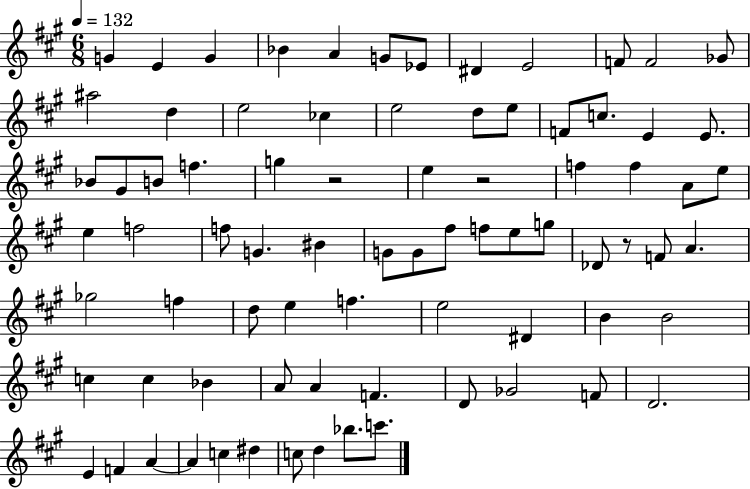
G4/q E4/q G4/q Bb4/q A4/q G4/e Eb4/e D#4/q E4/h F4/e F4/h Gb4/e A#5/h D5/q E5/h Cb5/q E5/h D5/e E5/e F4/e C5/e. E4/q E4/e. Bb4/e G#4/e B4/e F5/q. G5/q R/h E5/q R/h F5/q F5/q A4/e E5/e E5/q F5/h F5/e G4/q. B#4/q G4/e G4/e F#5/e F5/e E5/e G5/e Db4/e R/e F4/e A4/q. Gb5/h F5/q D5/e E5/q F5/q. E5/h D#4/q B4/q B4/h C5/q C5/q Bb4/q A4/e A4/q F4/q. D4/e Gb4/h F4/e D4/h. E4/q F4/q A4/q A4/q C5/q D#5/q C5/e D5/q Bb5/e. C6/e.